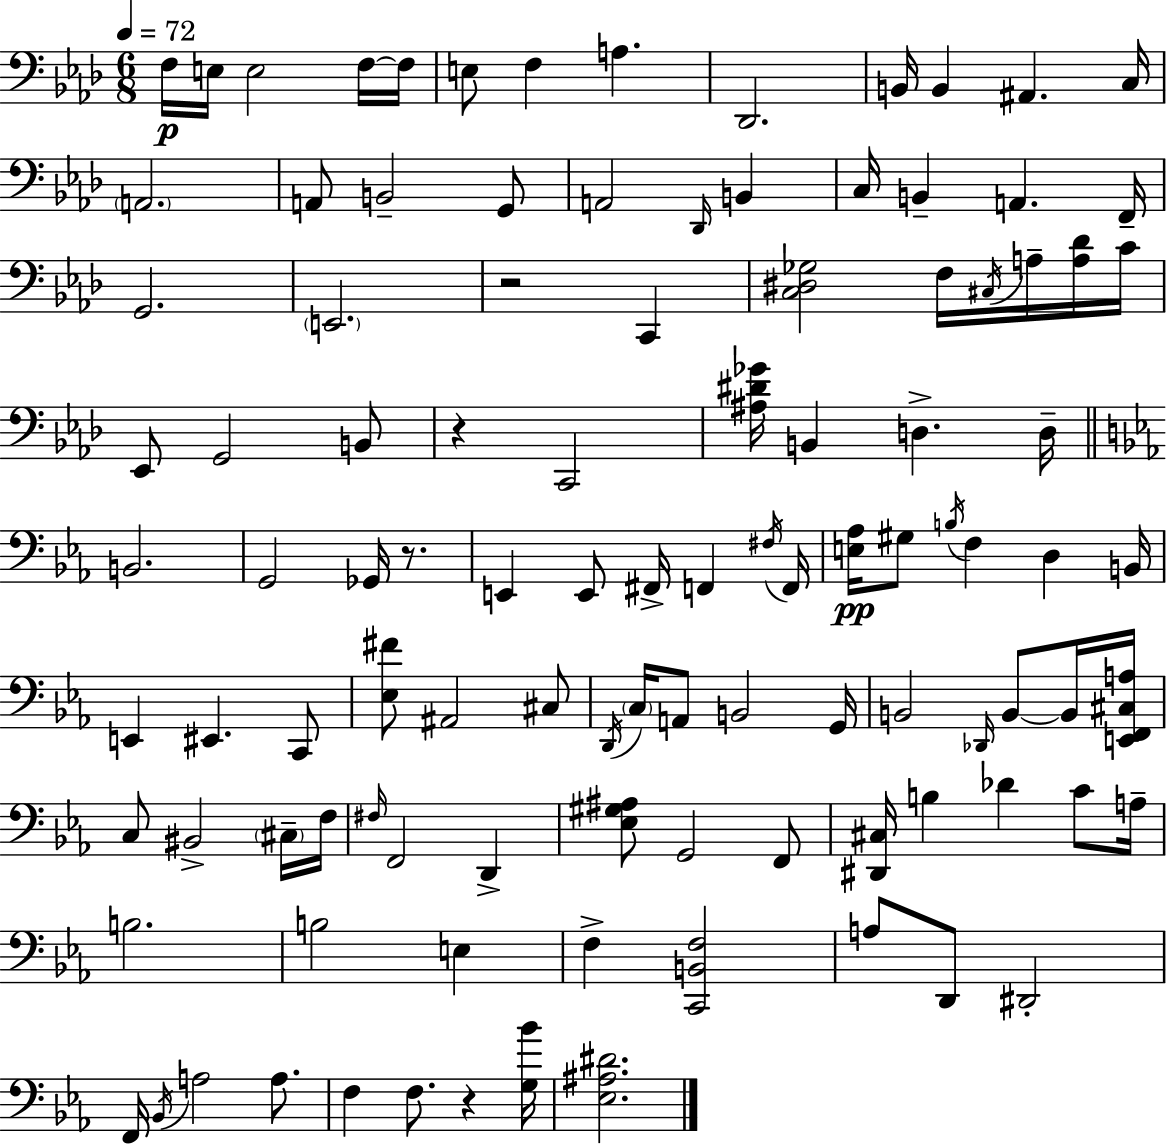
F3/s E3/s E3/h F3/s F3/s E3/e F3/q A3/q. Db2/h. B2/s B2/q A#2/q. C3/s A2/h. A2/e B2/h G2/e A2/h {Db2/s} B2/q C3/s B2/q A2/q. F2/s G2/h. E2/h. R/h C2/q [C3,D#3,Gb3]/h F3/s {C#3/s} A3/s [A3,Db4]/s C4/s Eb2/e G2/h B2/e R/q C2/h [A#3,D#4,Gb4]/s B2/q D3/q. D3/s B2/h. G2/h Gb2/s R/e. E2/q E2/e F#2/s F2/q {F#3/s} F2/s [E3,Ab3]/s G#3/e {B3/s} F3/q D3/q B2/s E2/q E#2/q. C2/e [Eb3,F#4]/e A#2/h C#3/e {D2/s} C3/s A2/e B2/h G2/s B2/h {Db2/s} B2/e B2/s [E2,F2,C#3,A3]/s C3/e B#2/h C#3/s F3/s {F#3/s} F2/h D2/q [Eb3,G#3,A#3]/e G2/h F2/e [D#2,C#3]/s B3/q Db4/q C4/e A3/s B3/h. B3/h E3/q F3/q [C2,B2,F3]/h A3/e D2/e D#2/h F2/s {Bb2/s} A3/h A3/e. F3/q F3/e. R/q [G3,Bb4]/s [Eb3,A#3,D#4]/h.